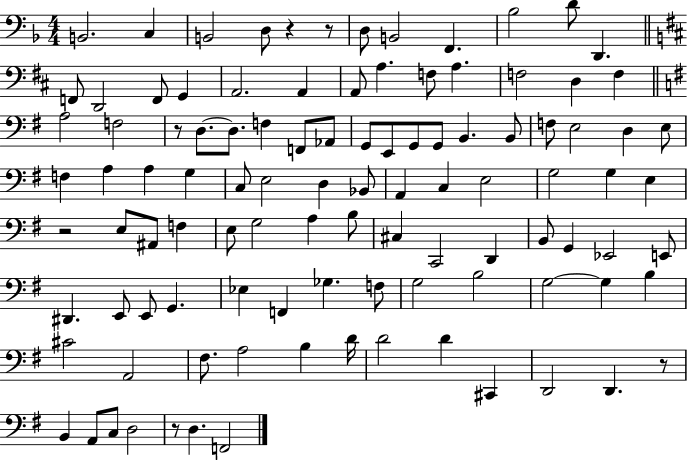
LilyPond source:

{
  \clef bass
  \numericTimeSignature
  \time 4/4
  \key f \major
  b,2. c4 | b,2 d8 r4 r8 | d8 b,2 f,4. | bes2 d'8 d,4. | \break \bar "||" \break \key d \major f,8 d,2 f,8 g,4 | a,2. a,4 | a,8 a4. f8 a4. | f2 d4 f4 | \break \bar "||" \break \key e \minor a2 f2 | r8 d8.~ d8. f4 f,8 aes,8 | g,8 e,8 g,8 g,8 b,4. b,8 | f8 e2 d4 e8 | \break f4 a4 a4 g4 | c8 e2 d4 bes,8 | a,4 c4 e2 | g2 g4 e4 | \break r2 e8 ais,8 f4 | e8 g2 a4 b8 | cis4 c,2 d,4 | b,8 g,4 ees,2 e,8 | \break dis,4. e,8 e,8 g,4. | ees4 f,4 ges4. f8 | g2 b2 | g2~ g4 b4 | \break cis'2 a,2 | fis8. a2 b4 d'16 | d'2 d'4 cis,4 | d,2 d,4. r8 | \break b,4 a,8 c8 d2 | r8 d4. f,2 | \bar "|."
}